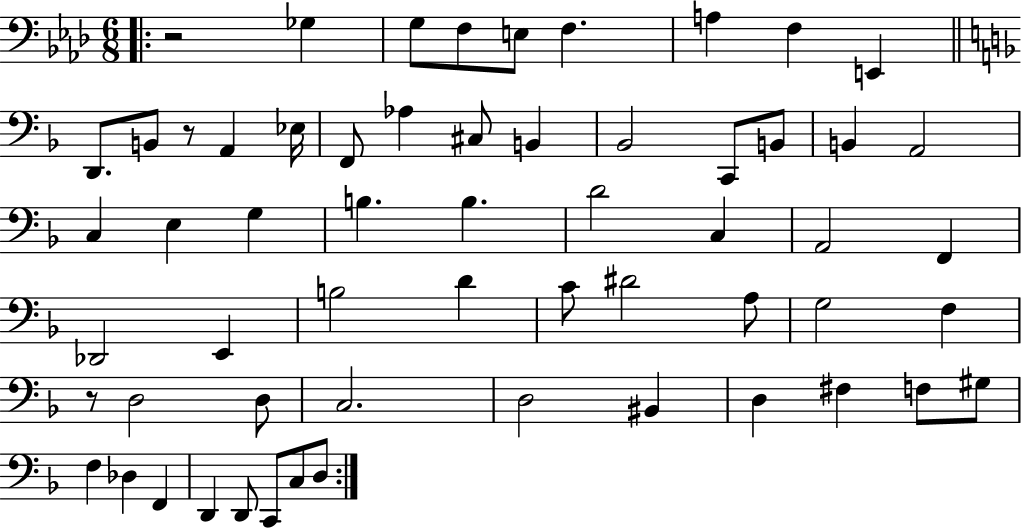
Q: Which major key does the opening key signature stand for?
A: Ab major